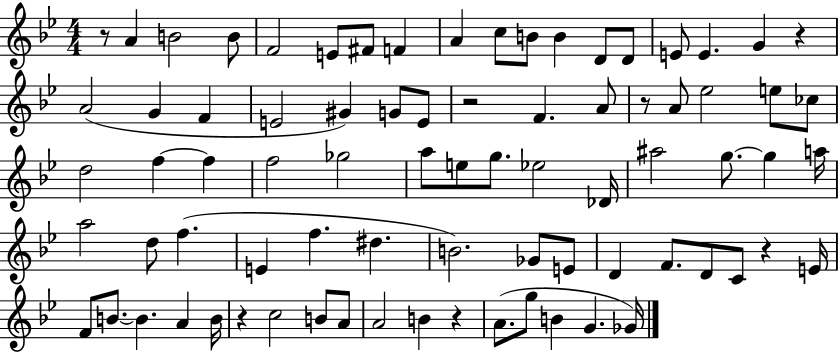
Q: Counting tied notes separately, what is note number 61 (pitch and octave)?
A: A4